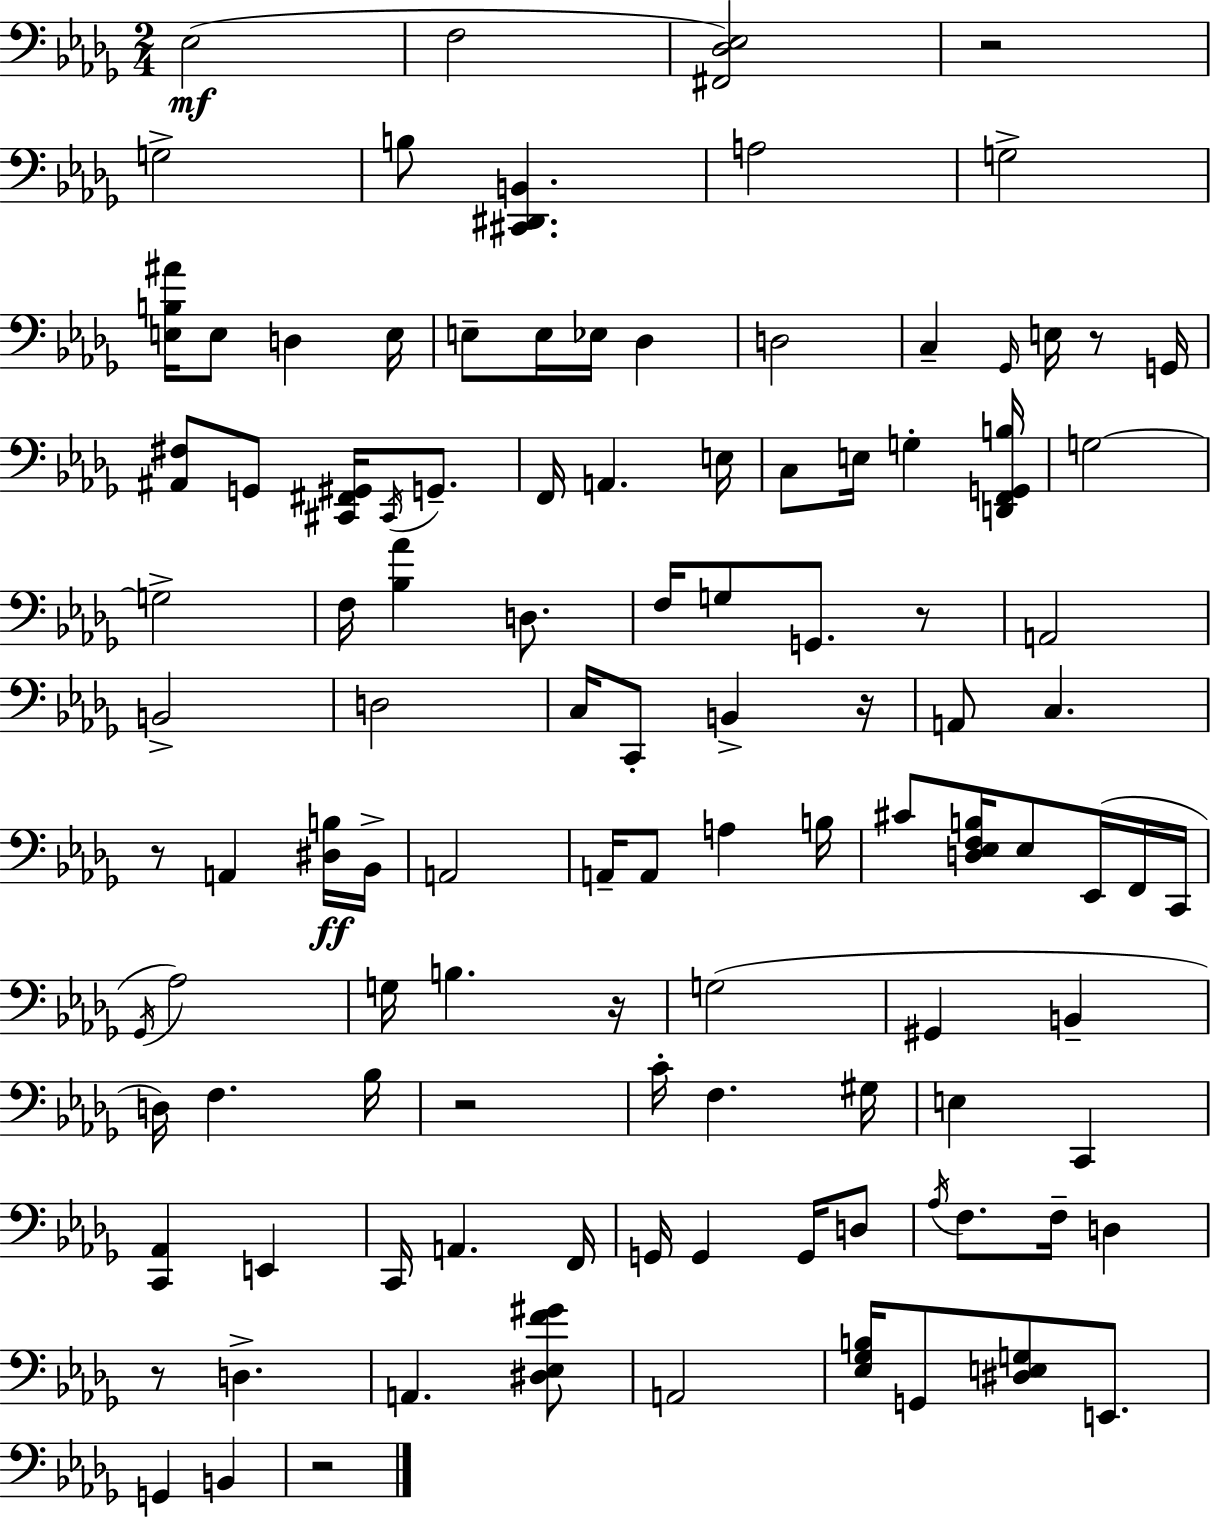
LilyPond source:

{
  \clef bass
  \numericTimeSignature
  \time 2/4
  \key bes \minor
  ees2(\mf | f2 | <fis, des ees>2) | r2 | \break g2-> | b8 <cis, dis, b,>4. | a2 | g2-> | \break <e b ais'>16 e8 d4 e16 | e8-- e16 ees16 des4 | d2 | c4-- \grace { ges,16 } e16 r8 g,16 | \break <ais, fis>8 g,8 <cis, fis, gis,>16 \acciaccatura { cis,16 } g,8.-- | f,16 a,4. e16 | c8 e16 g4-. <d, f, g, b>16 | g2~ | \break g2-> | f16 <bes aes'>4 d8. | f16 g8 g,8. r8 | a,2 | \break b,2-> | d2 | c16 c,8-. b,4-> r16 | a,8 c4. | \break r8 a,4 <dis b>16\ff bes,16-> | a,2 | a,16-- a,8 a4 b16 | cis'8 <d ees f b>16 ees8 ees,16( f,16 c,16 | \break \acciaccatura { ges,16 }) aes2 | g16 b4. r16 | g2( | gis,4 b,4-- | \break d16) f4. bes16 | r2 | c'16-. f4. gis16 | e4 c,4 | \break <c, aes,>4 e,4 | c,16 a,4. f,16 | g,16 g,4 g,16 d8 | \acciaccatura { aes16 } f8. f16-- d4 | \break r8 d4.-> | a,4. <dis ees f' gis'>8 | a,2 | <ees ges b>16 g,8 <dis e g>8 e,8. | \break g,4 b,4 | r2 | \bar "|."
}